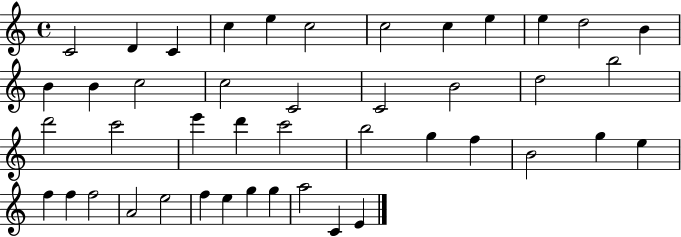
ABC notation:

X:1
T:
M:C
L:1/8
K:C
C4 D2 C2 | c2 e2 c4 | c4 c2 e2 | e2 d4 B2 |
B2 B2 c4 | c4 C4 | C4 B4 | d4 b4 |
d'4 c'4 | e'2 d'2 c'4 | b4 g2 f2 | B4 g2 e2 |
f2 f2 f4 | A4 e4 | f2 e2 g2 g2 | a4 C2 E2 |]